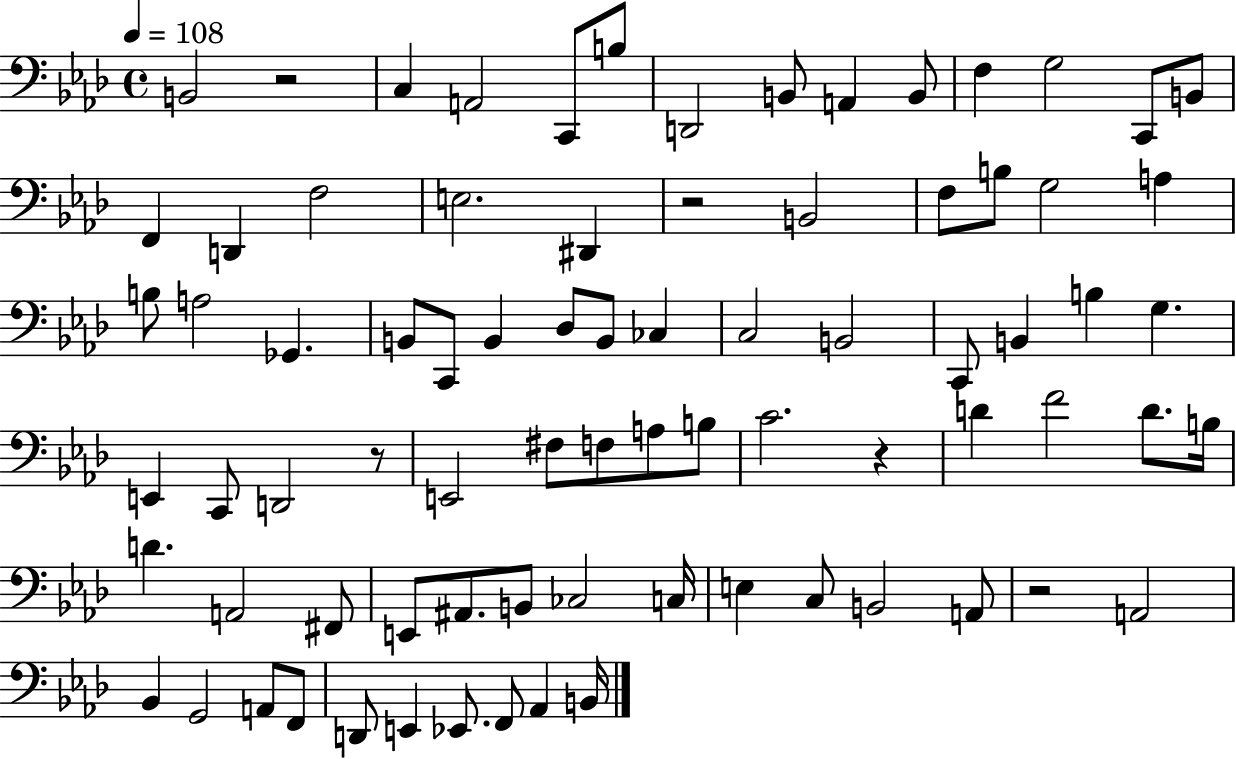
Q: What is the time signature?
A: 4/4